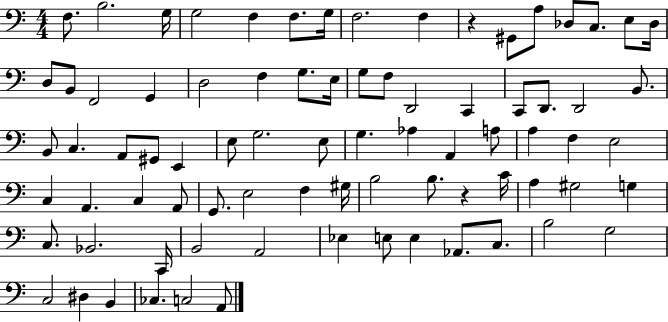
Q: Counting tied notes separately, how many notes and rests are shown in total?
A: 80